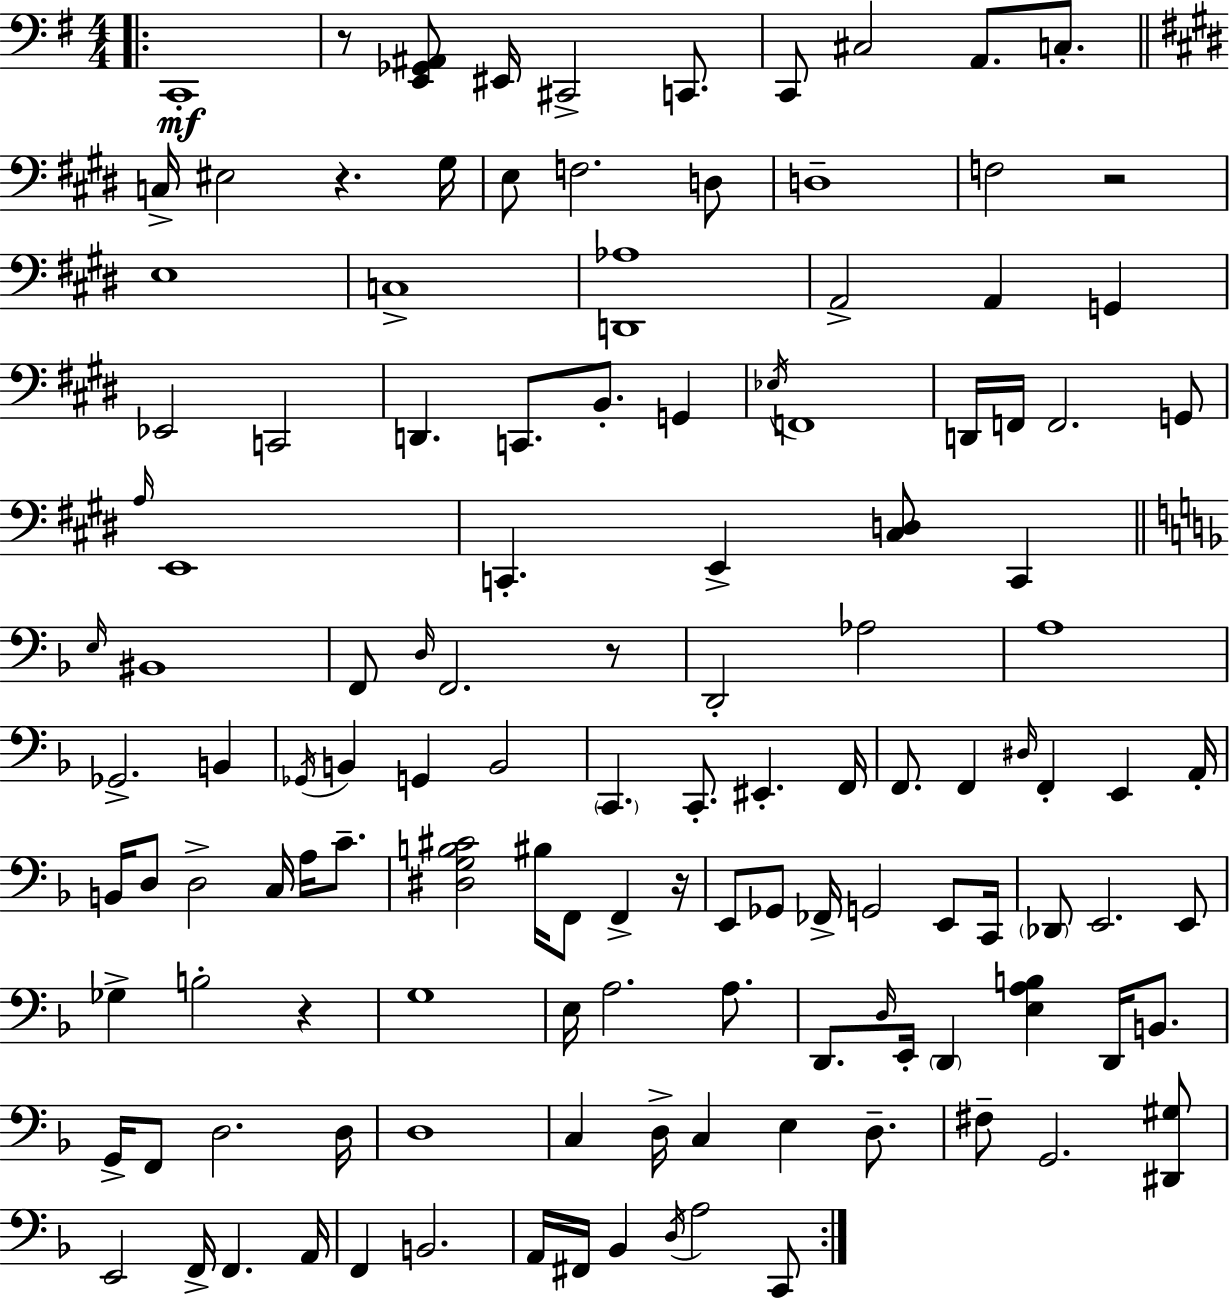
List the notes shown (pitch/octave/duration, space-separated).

C2/w R/e [E2,Gb2,A#2]/e E#2/s C#2/h C2/e. C2/e C#3/h A2/e. C3/e. C3/s E#3/h R/q. G#3/s E3/e F3/h. D3/e D3/w F3/h R/h E3/w C3/w [D2,Ab3]/w A2/h A2/q G2/q Eb2/h C2/h D2/q. C2/e. B2/e. G2/q {Eb3/s} F2/w D2/s F2/s F2/h. G2/e {A3/s} E2/w C2/q. E2/q [C#3,D3]/e C2/q {E3/s} B#2/w F2/e {D3/s} F2/h. R/e D2/h Ab3/h A3/w Gb2/h. B2/q {Gb2/s} B2/q G2/q B2/h C2/q. C2/e. E#2/q. F2/s F2/e. F2/q {D#3/s} F2/q E2/q A2/s B2/s D3/e D3/h C3/s A3/s C4/e. [D#3,G3,B3,C#4]/h B#3/s F2/e F2/q R/s E2/e Gb2/e Fb2/s G2/h E2/e C2/s Db2/e E2/h. E2/e Gb3/q B3/h R/q G3/w E3/s A3/h. A3/e. D2/e. {D3/s} E2/s D2/q [E3,A3,B3]/q D2/s B2/e. G2/s F2/e D3/h. D3/s D3/w C3/q D3/s C3/q E3/q D3/e. F#3/e G2/h. [D#2,G#3]/e E2/h F2/s F2/q. A2/s F2/q B2/h. A2/s F#2/s Bb2/q {D3/s} A3/h C2/e